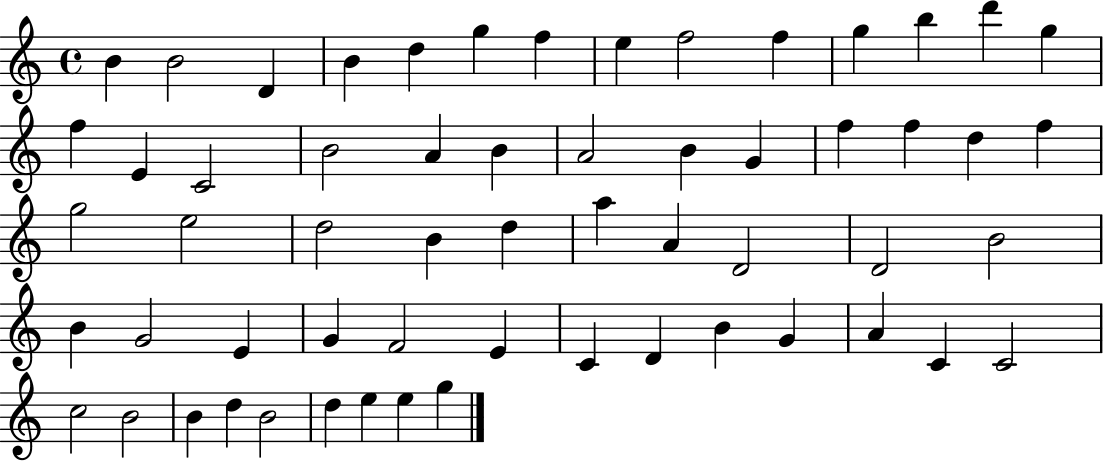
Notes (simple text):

B4/q B4/h D4/q B4/q D5/q G5/q F5/q E5/q F5/h F5/q G5/q B5/q D6/q G5/q F5/q E4/q C4/h B4/h A4/q B4/q A4/h B4/q G4/q F5/q F5/q D5/q F5/q G5/h E5/h D5/h B4/q D5/q A5/q A4/q D4/h D4/h B4/h B4/q G4/h E4/q G4/q F4/h E4/q C4/q D4/q B4/q G4/q A4/q C4/q C4/h C5/h B4/h B4/q D5/q B4/h D5/q E5/q E5/q G5/q